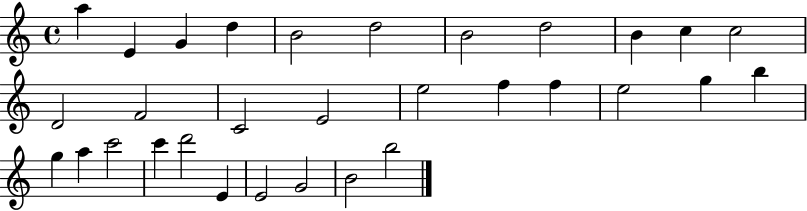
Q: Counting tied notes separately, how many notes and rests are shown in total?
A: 31